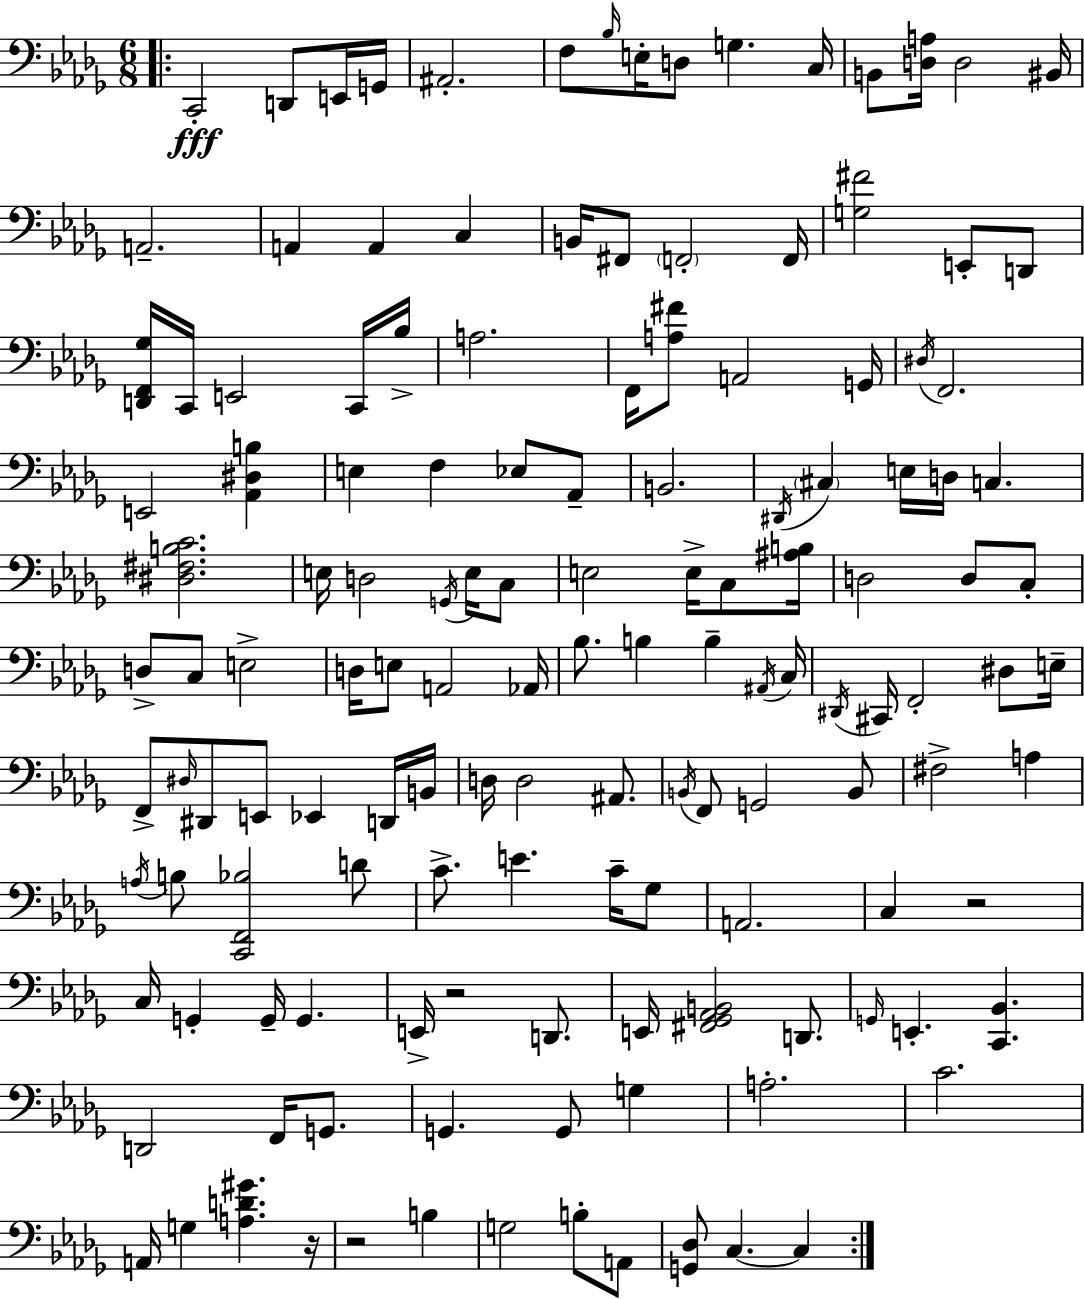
C2/h D2/e E2/s G2/s A#2/h. F3/e {Bb3/s} E3/s D3/e G3/q. C3/s B2/e [D3,A3]/s D3/h B#2/s A2/h. A2/q A2/q C3/q B2/s F#2/e F2/h F2/s [G3,F#4]/h E2/e D2/e [D2,F2,Gb3]/s C2/s E2/h C2/s Bb3/s A3/h. F2/s [A3,F#4]/e A2/h G2/s {D#3/s} F2/h. E2/h [Ab2,D#3,B3]/q E3/q F3/q Eb3/e Ab2/e B2/h. {D#2/s} C#3/q E3/s D3/s C3/q. [D#3,F#3,B3,C4]/h. E3/s D3/h {G2/s} E3/s C3/e E3/h E3/s C3/e [A#3,B3]/s D3/h D3/e C3/e D3/e C3/e E3/h D3/s E3/e A2/h Ab2/s Bb3/e. B3/q B3/q {A#2/s} C3/s {D#2/s} C#2/s F2/h D#3/e E3/s F2/e {D#3/s} D#2/e E2/e Eb2/q D2/s B2/s D3/s D3/h A#2/e. {B2/s} F2/e G2/h B2/e F#3/h A3/q {A3/s} B3/e [C2,F2,Bb3]/h D4/e C4/e. E4/q. C4/s Gb3/e A2/h. C3/q R/h C3/s G2/q G2/s G2/q. E2/s R/h D2/e. E2/s [F#2,Gb2,Ab2,B2]/h D2/e. {G2/s} E2/q. [C2,Bb2]/q. D2/h F2/s G2/e. G2/q. G2/e G3/q A3/h. C4/h. A2/s G3/q [A3,D4,G#4]/q. R/s R/h B3/q G3/h B3/e A2/e [G2,Db3]/e C3/q. C3/q